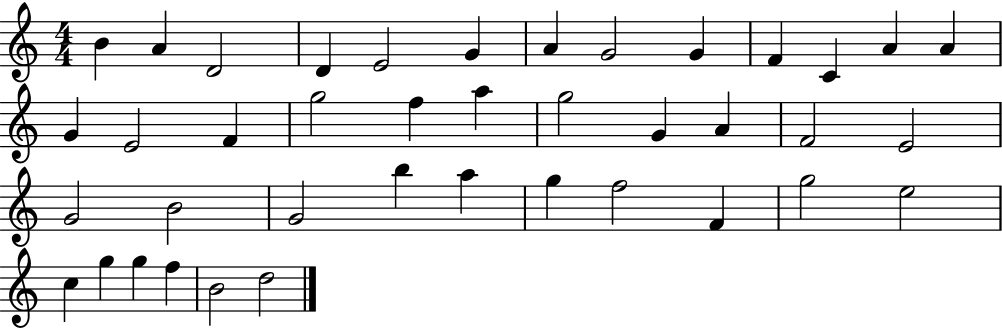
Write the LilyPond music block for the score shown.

{
  \clef treble
  \numericTimeSignature
  \time 4/4
  \key c \major
  b'4 a'4 d'2 | d'4 e'2 g'4 | a'4 g'2 g'4 | f'4 c'4 a'4 a'4 | \break g'4 e'2 f'4 | g''2 f''4 a''4 | g''2 g'4 a'4 | f'2 e'2 | \break g'2 b'2 | g'2 b''4 a''4 | g''4 f''2 f'4 | g''2 e''2 | \break c''4 g''4 g''4 f''4 | b'2 d''2 | \bar "|."
}